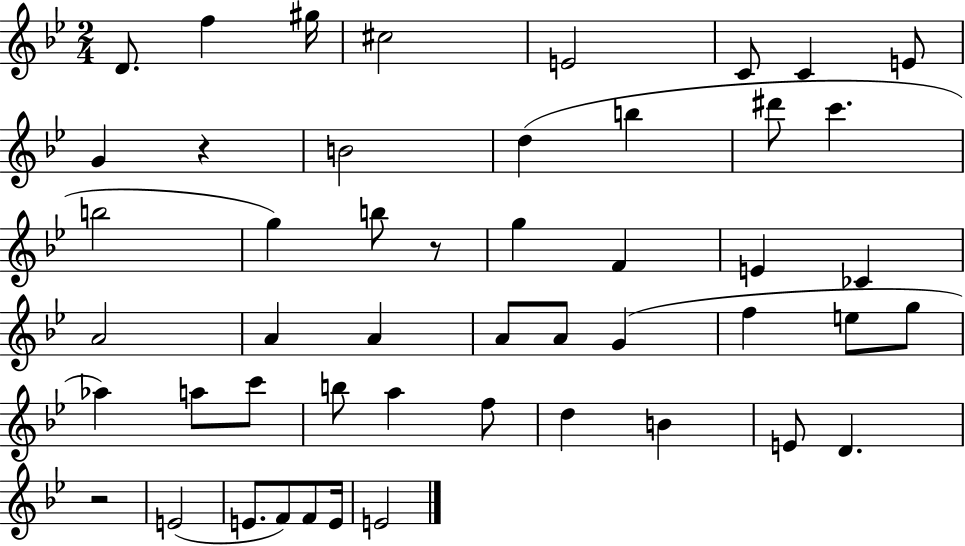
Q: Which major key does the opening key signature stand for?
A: Bb major